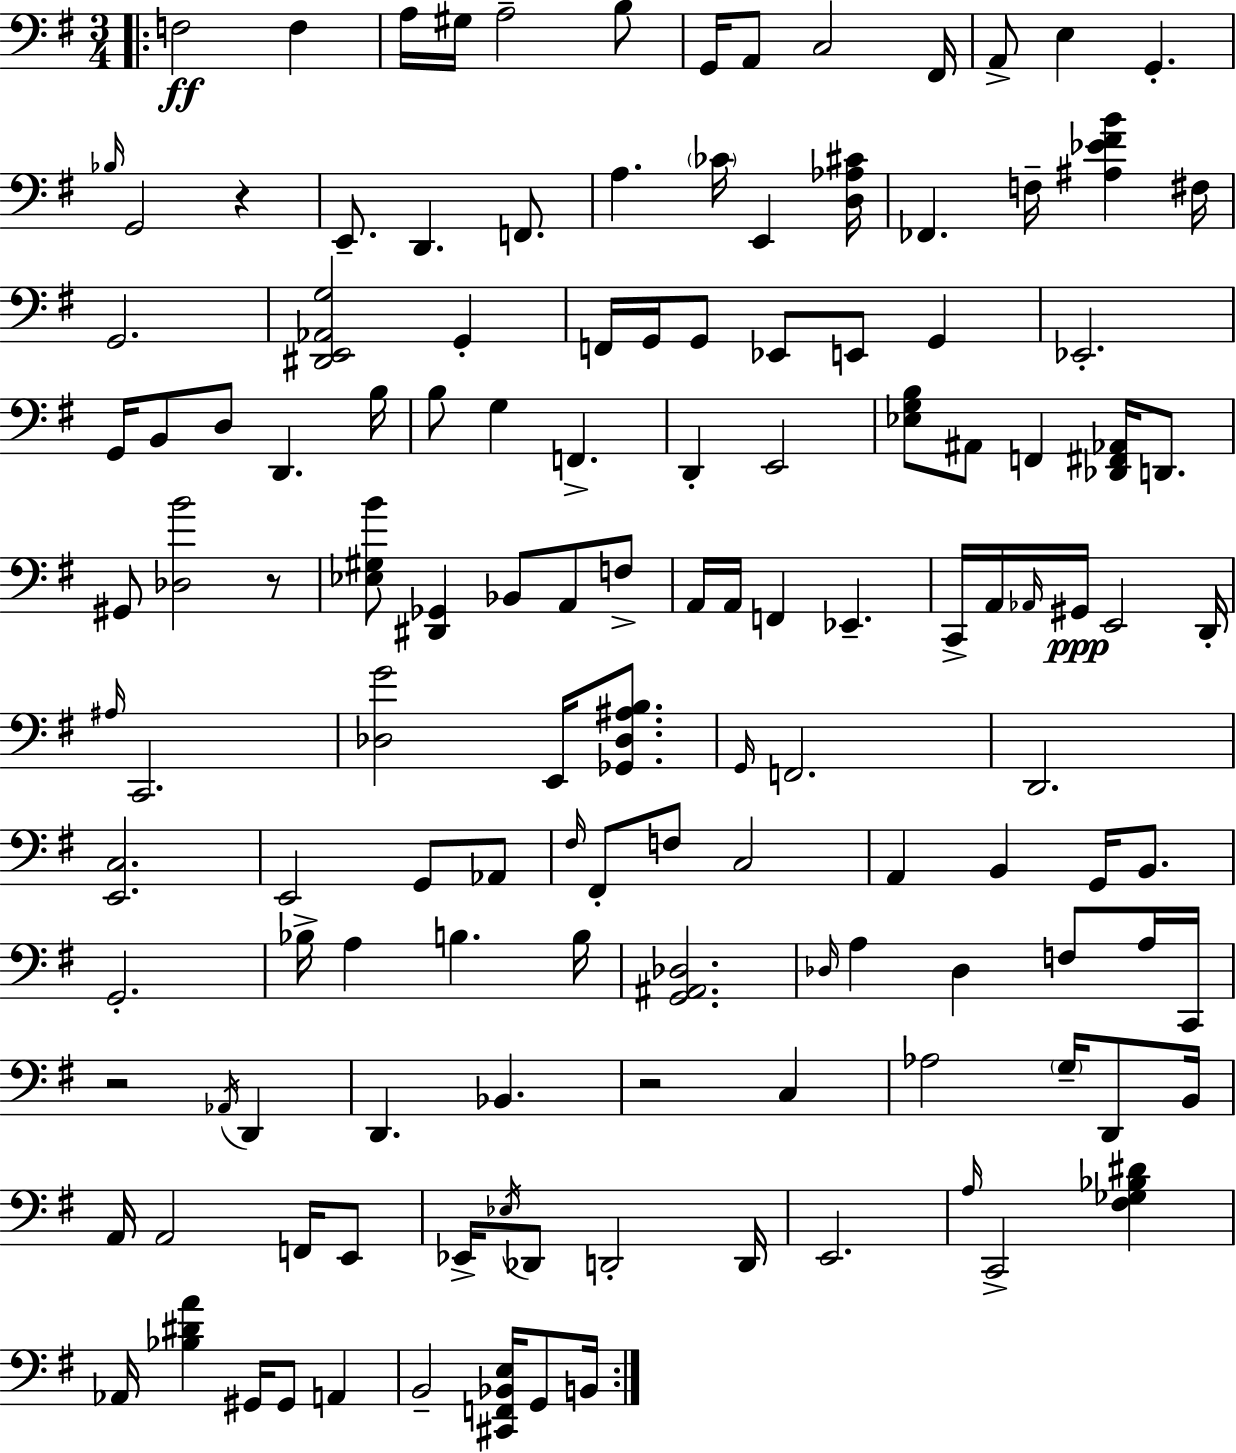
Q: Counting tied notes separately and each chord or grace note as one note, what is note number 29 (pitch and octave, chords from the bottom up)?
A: G2